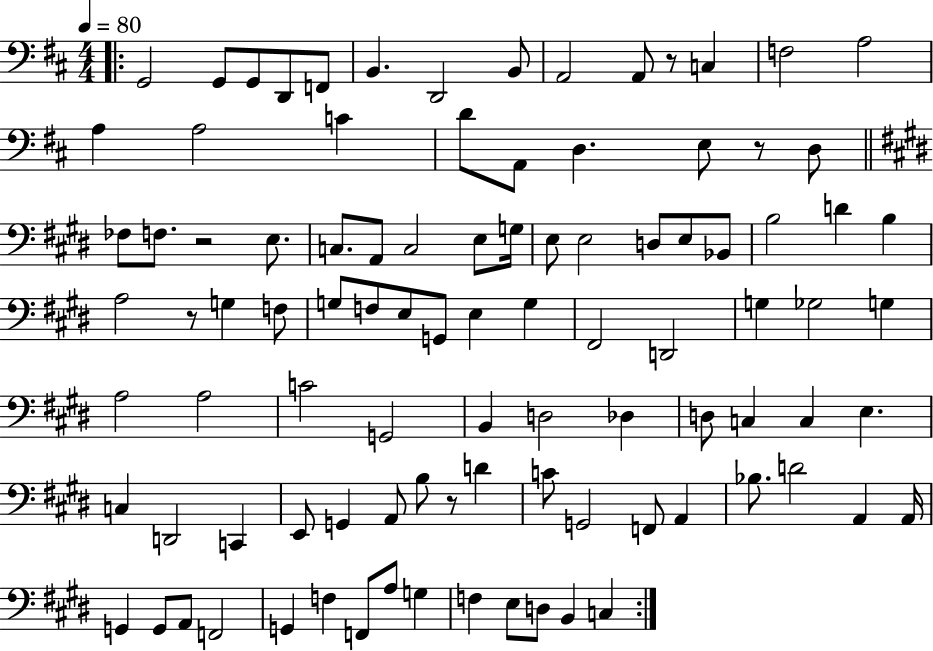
X:1
T:
M:4/4
L:1/8
Q:1/4=80
K:D clef=bass
|: G,,4 G,, G,, D,, =F,, | B,,3 D,,4 B,, | A,,4 A,, z =C,2 | =F,4 A,4 |
A,2 A,4 =C2 | D A,, D,3 E, z D, ||
K:E clef=bass
_F, =F,3/2 z4 E,3/2 | =C,3/2 A,, =C,4 E, =G,/2 | E, E,4 =D, E, _B,, | B,4 =D2 B,2 |
A,4 z =G,2 =F, | =G, =F, E, =G,, E,2 =G,2 | F,,4 =D,,4 | =G,2 _G,4 =G,2 |
A,4 A,4 | =C4 =G,,4 | B,,2 =D,4 _D,2 | =D, =C,2 =C,2 E,3 |
=C,2 =D,,4 =C,,2 | E,, =G,,2 A,, B, z =D2 | =C =G,,4 =F,, A,,2 | _B,3/2 =D4 A,,2 A,,/2 |
=G,,2 =G,, A,, =F,,4 | =G,,2 =F,2 =F,, A, =G,2 | =F,2 E, =D, B,,2 =C,2 :|